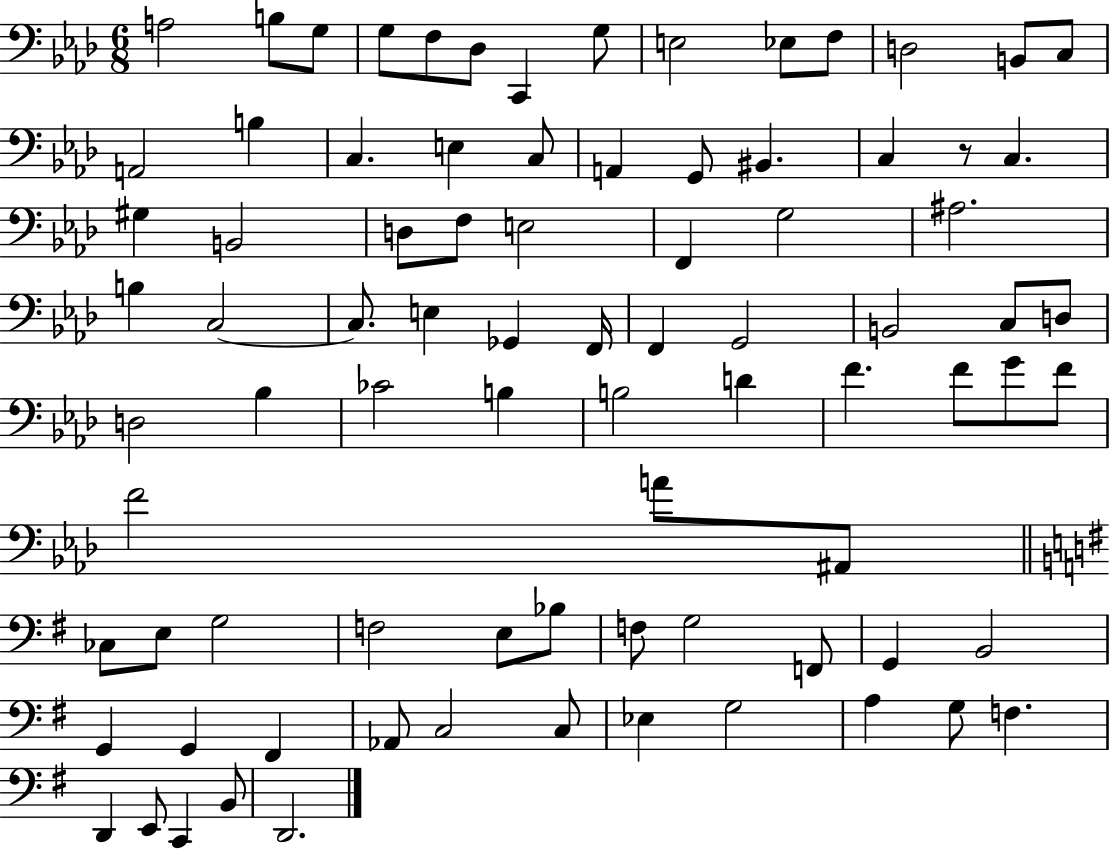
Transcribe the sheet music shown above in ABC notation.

X:1
T:
M:6/8
L:1/8
K:Ab clef=bass
=A,4 =B, G, | G, F, D, C,,2 G, | =E,4 _E, F, | =D,4 =B,, C, |
=A,,4 =B,2 | C,3 =E,2 C, | =A,,2 G,, ^B,,3 | C,2 z C,3 |
^G,2 =B,,4 | =D, F, =E,4 | F,,2 G,4 | ^A,6 |
=B,2 C,4- | C,3/2 =E,2 _G,,2 F,,/2 | F,,2 G,,4 | =B,,4 C, =D, |
=D,4 B,2 | _C4 =B,2 | =B,4 =D2 | F3 F G F |
F4 =A ^A,, ||
K:G clef=bass
_C, E, G,4 | =F,4 E, _B, | =F, G,4 =F,, | G,,2 B,,4 |
G,,2 G,,2 F,,2 | _A,, C,4 C, | _E,2 G,4 | A,2 G, =F,3 |
D,,2 E,, C,,2 B,, | D,,6 |]